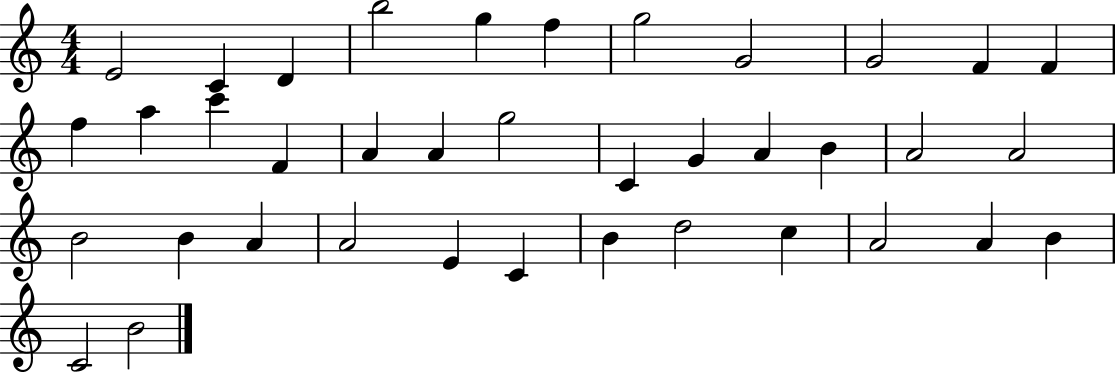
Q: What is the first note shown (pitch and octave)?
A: E4